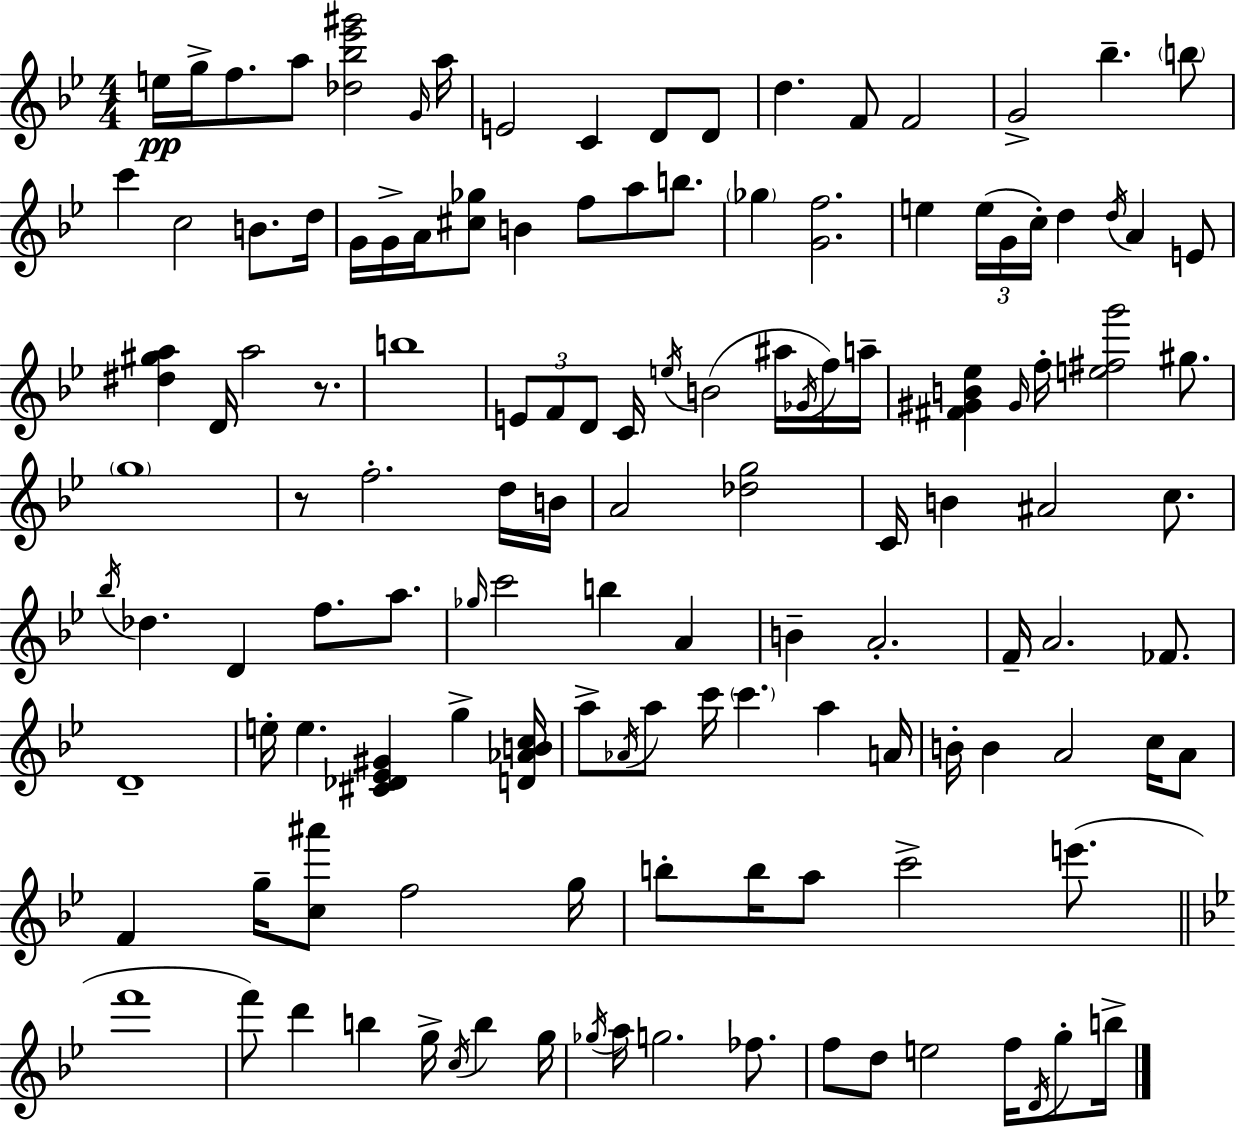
E5/s G5/s F5/e. A5/e [Db5,Bb5,Eb6,G#6]/h {G4/s} A5/s E4/h C4/q D4/e D4/e D5/q. F4/e F4/h G4/h Bb5/q. B5/e C6/q C5/h B4/e. D5/s G4/s G4/s A4/s [C#5,Gb5]/e B4/q F5/e A5/e B5/e. Gb5/q [G4,F5]/h. E5/q 3(E5/s G4/s C5/s) D5/q {D5/s} A4/q E4/e [D#5,G#5,A5]/q D4/s A5/h R/e. B5/w 3(E4/e F4/e D4/e) C4/s {E5/s} B4/h A#5/s {Gb4/s} F5/s A5/s [F#4,G#4,B4,Eb5]/q {G#4/s} F5/s [E5,F#5,G6]/h G#5/e. G5/w R/e F5/h. D5/s B4/s A4/h [Db5,G5]/h C4/s B4/q A#4/h C5/e. {Bb5/s} Db5/q. D4/q F5/e. A5/e. {Gb5/s} C6/h B5/q A4/q B4/q A4/h. F4/s A4/h. Fb4/e. D4/w E5/s E5/q. [C#4,Db4,Eb4,G#4]/q G5/q [D4,Ab4,B4,C5]/s A5/e {Ab4/s} A5/e C6/s C6/q. A5/q A4/s B4/s B4/q A4/h C5/s A4/e F4/q G5/s [C5,A#6]/e F5/h G5/s B5/e B5/s A5/e C6/h E6/e. F6/w F6/e D6/q B5/q G5/s {C5/s} B5/q G5/s {Gb5/s} A5/s G5/h. Fb5/e. F5/e D5/e E5/h F5/s {D4/s} G5/e B5/s